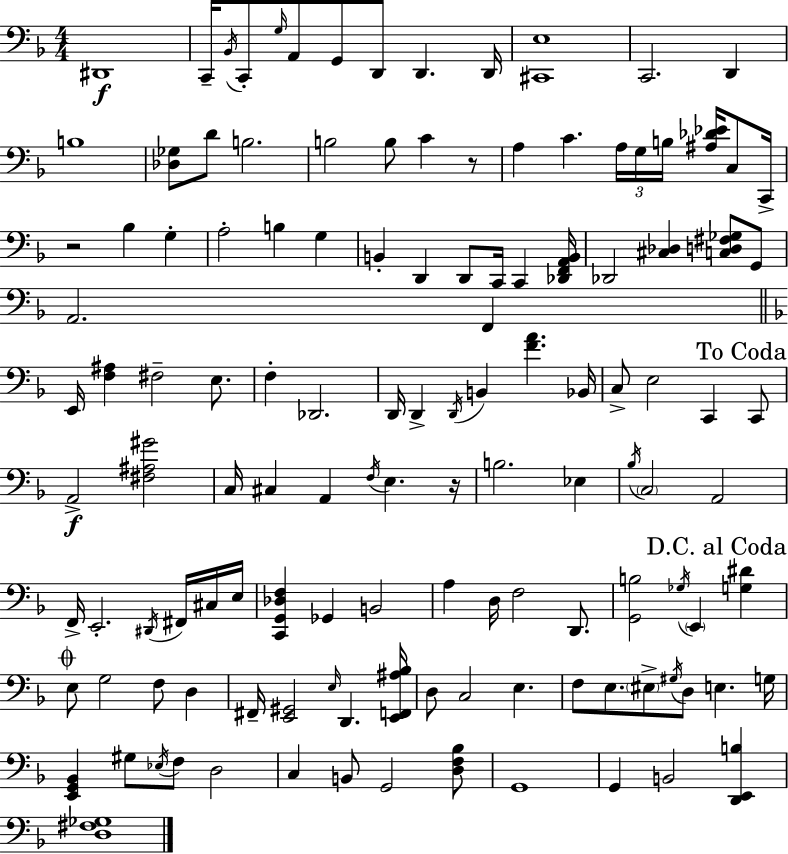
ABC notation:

X:1
T:
M:4/4
L:1/8
K:Dm clef=bass
!f!^D,,8 | !tenuto!C,,/2 {/B,,/2} .C,, {G,/2} A,, G,, D,, D,,3 D,,/2 | [^C,,E,]8 | C,,6 D,,2 |
=B,8 | [_D,_G,] =D =B,6 | =B,4 =B, C2 z | A,2 C3 (3A,/2 G,/2 =B,/2 [^A,_D_E]/2 C, !accent!C,,/2 |
z4 B,2 .G,2 | .A,4 =B,2 G,2 | .=B,,2 D,,2 D,, C,,/2 C,,2 [_D,,F,,A,,=B,,]/2 | _D,,4 [^C,_D,]2 [=C,=D,^F,_G,] =G,, |
A,,6 F,,2 ||
K:Dm clef=bass
E,,/2 [F,^A,]2 !tenuto!^F,4 E,3/2 | .F,2 _D,,6 | D,,/2 !accent!D,,2 {/D,,/2} =B,,2 [FA]3 _B,,/2 | !accent!C, E,4 C,,2 C,, "^To Coda"|
!f!!accent!A,,4 [^F,^A,^G]4 | C,/2 ^C,2 A,,2 {/F,/2} E,3 z/2 | =B,6 _E,2 | {/B,/2} C,4 A,,4 |
!accent!F,,/2 .E,,6 {/^D,,/2} ^F,,/2 ^C,/2 E,/2 | [C,,G,,_D,F,]2 _G,,2 =B,,4 | A,2 D,/2 F,4 D,,3/2 | [G,,=B,]4 {/_G,/2} E,,2 [=G,^D]2 "^D.C. al Coda"|
!coda!E, G,4 F, D,2 | !tenuto!^F,,/2 [E,,^G,,]4 {E,/2} D,,3 [E,,=F,,^A,B,]/2 | D, C,4 E,3 | F, E,3/2 !accent!^E, {/^G,/2} D, =E,3 =G,/2 |
[E,,G,,B,,]2 ^G, {/_E,/2} F, D,4 | C,2 =B,, G,,4 [D,F,_B,] | G,,8 | G,,2 =B,,4 [D,,E,,=B,]2 |
[D,^F,_G,]8 |]